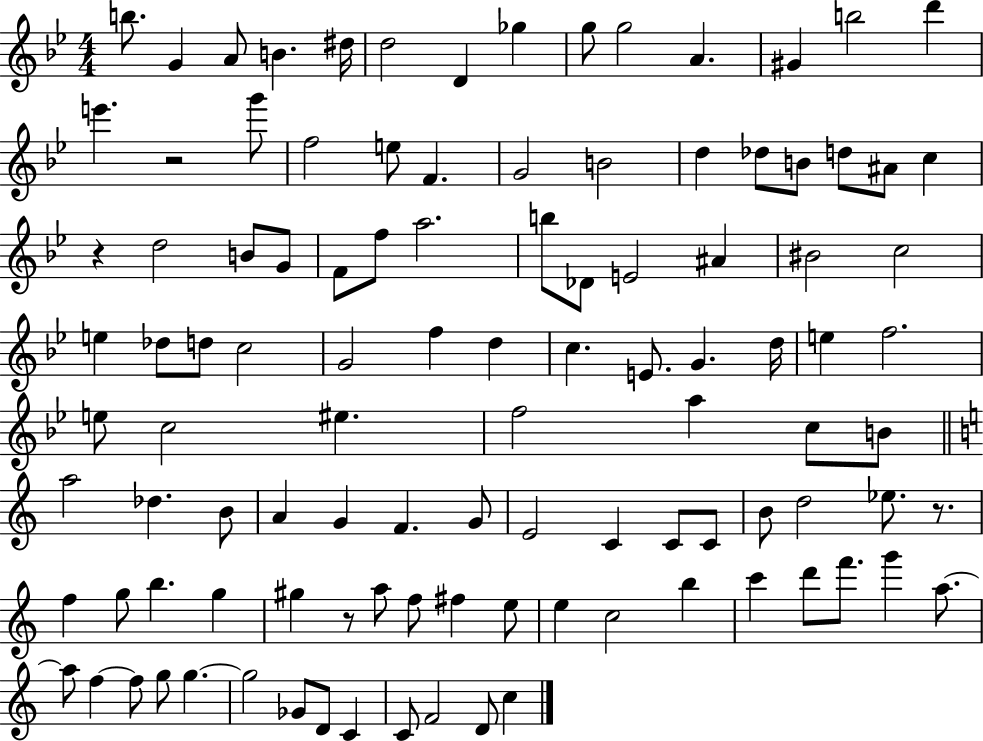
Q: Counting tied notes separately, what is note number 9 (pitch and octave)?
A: G5